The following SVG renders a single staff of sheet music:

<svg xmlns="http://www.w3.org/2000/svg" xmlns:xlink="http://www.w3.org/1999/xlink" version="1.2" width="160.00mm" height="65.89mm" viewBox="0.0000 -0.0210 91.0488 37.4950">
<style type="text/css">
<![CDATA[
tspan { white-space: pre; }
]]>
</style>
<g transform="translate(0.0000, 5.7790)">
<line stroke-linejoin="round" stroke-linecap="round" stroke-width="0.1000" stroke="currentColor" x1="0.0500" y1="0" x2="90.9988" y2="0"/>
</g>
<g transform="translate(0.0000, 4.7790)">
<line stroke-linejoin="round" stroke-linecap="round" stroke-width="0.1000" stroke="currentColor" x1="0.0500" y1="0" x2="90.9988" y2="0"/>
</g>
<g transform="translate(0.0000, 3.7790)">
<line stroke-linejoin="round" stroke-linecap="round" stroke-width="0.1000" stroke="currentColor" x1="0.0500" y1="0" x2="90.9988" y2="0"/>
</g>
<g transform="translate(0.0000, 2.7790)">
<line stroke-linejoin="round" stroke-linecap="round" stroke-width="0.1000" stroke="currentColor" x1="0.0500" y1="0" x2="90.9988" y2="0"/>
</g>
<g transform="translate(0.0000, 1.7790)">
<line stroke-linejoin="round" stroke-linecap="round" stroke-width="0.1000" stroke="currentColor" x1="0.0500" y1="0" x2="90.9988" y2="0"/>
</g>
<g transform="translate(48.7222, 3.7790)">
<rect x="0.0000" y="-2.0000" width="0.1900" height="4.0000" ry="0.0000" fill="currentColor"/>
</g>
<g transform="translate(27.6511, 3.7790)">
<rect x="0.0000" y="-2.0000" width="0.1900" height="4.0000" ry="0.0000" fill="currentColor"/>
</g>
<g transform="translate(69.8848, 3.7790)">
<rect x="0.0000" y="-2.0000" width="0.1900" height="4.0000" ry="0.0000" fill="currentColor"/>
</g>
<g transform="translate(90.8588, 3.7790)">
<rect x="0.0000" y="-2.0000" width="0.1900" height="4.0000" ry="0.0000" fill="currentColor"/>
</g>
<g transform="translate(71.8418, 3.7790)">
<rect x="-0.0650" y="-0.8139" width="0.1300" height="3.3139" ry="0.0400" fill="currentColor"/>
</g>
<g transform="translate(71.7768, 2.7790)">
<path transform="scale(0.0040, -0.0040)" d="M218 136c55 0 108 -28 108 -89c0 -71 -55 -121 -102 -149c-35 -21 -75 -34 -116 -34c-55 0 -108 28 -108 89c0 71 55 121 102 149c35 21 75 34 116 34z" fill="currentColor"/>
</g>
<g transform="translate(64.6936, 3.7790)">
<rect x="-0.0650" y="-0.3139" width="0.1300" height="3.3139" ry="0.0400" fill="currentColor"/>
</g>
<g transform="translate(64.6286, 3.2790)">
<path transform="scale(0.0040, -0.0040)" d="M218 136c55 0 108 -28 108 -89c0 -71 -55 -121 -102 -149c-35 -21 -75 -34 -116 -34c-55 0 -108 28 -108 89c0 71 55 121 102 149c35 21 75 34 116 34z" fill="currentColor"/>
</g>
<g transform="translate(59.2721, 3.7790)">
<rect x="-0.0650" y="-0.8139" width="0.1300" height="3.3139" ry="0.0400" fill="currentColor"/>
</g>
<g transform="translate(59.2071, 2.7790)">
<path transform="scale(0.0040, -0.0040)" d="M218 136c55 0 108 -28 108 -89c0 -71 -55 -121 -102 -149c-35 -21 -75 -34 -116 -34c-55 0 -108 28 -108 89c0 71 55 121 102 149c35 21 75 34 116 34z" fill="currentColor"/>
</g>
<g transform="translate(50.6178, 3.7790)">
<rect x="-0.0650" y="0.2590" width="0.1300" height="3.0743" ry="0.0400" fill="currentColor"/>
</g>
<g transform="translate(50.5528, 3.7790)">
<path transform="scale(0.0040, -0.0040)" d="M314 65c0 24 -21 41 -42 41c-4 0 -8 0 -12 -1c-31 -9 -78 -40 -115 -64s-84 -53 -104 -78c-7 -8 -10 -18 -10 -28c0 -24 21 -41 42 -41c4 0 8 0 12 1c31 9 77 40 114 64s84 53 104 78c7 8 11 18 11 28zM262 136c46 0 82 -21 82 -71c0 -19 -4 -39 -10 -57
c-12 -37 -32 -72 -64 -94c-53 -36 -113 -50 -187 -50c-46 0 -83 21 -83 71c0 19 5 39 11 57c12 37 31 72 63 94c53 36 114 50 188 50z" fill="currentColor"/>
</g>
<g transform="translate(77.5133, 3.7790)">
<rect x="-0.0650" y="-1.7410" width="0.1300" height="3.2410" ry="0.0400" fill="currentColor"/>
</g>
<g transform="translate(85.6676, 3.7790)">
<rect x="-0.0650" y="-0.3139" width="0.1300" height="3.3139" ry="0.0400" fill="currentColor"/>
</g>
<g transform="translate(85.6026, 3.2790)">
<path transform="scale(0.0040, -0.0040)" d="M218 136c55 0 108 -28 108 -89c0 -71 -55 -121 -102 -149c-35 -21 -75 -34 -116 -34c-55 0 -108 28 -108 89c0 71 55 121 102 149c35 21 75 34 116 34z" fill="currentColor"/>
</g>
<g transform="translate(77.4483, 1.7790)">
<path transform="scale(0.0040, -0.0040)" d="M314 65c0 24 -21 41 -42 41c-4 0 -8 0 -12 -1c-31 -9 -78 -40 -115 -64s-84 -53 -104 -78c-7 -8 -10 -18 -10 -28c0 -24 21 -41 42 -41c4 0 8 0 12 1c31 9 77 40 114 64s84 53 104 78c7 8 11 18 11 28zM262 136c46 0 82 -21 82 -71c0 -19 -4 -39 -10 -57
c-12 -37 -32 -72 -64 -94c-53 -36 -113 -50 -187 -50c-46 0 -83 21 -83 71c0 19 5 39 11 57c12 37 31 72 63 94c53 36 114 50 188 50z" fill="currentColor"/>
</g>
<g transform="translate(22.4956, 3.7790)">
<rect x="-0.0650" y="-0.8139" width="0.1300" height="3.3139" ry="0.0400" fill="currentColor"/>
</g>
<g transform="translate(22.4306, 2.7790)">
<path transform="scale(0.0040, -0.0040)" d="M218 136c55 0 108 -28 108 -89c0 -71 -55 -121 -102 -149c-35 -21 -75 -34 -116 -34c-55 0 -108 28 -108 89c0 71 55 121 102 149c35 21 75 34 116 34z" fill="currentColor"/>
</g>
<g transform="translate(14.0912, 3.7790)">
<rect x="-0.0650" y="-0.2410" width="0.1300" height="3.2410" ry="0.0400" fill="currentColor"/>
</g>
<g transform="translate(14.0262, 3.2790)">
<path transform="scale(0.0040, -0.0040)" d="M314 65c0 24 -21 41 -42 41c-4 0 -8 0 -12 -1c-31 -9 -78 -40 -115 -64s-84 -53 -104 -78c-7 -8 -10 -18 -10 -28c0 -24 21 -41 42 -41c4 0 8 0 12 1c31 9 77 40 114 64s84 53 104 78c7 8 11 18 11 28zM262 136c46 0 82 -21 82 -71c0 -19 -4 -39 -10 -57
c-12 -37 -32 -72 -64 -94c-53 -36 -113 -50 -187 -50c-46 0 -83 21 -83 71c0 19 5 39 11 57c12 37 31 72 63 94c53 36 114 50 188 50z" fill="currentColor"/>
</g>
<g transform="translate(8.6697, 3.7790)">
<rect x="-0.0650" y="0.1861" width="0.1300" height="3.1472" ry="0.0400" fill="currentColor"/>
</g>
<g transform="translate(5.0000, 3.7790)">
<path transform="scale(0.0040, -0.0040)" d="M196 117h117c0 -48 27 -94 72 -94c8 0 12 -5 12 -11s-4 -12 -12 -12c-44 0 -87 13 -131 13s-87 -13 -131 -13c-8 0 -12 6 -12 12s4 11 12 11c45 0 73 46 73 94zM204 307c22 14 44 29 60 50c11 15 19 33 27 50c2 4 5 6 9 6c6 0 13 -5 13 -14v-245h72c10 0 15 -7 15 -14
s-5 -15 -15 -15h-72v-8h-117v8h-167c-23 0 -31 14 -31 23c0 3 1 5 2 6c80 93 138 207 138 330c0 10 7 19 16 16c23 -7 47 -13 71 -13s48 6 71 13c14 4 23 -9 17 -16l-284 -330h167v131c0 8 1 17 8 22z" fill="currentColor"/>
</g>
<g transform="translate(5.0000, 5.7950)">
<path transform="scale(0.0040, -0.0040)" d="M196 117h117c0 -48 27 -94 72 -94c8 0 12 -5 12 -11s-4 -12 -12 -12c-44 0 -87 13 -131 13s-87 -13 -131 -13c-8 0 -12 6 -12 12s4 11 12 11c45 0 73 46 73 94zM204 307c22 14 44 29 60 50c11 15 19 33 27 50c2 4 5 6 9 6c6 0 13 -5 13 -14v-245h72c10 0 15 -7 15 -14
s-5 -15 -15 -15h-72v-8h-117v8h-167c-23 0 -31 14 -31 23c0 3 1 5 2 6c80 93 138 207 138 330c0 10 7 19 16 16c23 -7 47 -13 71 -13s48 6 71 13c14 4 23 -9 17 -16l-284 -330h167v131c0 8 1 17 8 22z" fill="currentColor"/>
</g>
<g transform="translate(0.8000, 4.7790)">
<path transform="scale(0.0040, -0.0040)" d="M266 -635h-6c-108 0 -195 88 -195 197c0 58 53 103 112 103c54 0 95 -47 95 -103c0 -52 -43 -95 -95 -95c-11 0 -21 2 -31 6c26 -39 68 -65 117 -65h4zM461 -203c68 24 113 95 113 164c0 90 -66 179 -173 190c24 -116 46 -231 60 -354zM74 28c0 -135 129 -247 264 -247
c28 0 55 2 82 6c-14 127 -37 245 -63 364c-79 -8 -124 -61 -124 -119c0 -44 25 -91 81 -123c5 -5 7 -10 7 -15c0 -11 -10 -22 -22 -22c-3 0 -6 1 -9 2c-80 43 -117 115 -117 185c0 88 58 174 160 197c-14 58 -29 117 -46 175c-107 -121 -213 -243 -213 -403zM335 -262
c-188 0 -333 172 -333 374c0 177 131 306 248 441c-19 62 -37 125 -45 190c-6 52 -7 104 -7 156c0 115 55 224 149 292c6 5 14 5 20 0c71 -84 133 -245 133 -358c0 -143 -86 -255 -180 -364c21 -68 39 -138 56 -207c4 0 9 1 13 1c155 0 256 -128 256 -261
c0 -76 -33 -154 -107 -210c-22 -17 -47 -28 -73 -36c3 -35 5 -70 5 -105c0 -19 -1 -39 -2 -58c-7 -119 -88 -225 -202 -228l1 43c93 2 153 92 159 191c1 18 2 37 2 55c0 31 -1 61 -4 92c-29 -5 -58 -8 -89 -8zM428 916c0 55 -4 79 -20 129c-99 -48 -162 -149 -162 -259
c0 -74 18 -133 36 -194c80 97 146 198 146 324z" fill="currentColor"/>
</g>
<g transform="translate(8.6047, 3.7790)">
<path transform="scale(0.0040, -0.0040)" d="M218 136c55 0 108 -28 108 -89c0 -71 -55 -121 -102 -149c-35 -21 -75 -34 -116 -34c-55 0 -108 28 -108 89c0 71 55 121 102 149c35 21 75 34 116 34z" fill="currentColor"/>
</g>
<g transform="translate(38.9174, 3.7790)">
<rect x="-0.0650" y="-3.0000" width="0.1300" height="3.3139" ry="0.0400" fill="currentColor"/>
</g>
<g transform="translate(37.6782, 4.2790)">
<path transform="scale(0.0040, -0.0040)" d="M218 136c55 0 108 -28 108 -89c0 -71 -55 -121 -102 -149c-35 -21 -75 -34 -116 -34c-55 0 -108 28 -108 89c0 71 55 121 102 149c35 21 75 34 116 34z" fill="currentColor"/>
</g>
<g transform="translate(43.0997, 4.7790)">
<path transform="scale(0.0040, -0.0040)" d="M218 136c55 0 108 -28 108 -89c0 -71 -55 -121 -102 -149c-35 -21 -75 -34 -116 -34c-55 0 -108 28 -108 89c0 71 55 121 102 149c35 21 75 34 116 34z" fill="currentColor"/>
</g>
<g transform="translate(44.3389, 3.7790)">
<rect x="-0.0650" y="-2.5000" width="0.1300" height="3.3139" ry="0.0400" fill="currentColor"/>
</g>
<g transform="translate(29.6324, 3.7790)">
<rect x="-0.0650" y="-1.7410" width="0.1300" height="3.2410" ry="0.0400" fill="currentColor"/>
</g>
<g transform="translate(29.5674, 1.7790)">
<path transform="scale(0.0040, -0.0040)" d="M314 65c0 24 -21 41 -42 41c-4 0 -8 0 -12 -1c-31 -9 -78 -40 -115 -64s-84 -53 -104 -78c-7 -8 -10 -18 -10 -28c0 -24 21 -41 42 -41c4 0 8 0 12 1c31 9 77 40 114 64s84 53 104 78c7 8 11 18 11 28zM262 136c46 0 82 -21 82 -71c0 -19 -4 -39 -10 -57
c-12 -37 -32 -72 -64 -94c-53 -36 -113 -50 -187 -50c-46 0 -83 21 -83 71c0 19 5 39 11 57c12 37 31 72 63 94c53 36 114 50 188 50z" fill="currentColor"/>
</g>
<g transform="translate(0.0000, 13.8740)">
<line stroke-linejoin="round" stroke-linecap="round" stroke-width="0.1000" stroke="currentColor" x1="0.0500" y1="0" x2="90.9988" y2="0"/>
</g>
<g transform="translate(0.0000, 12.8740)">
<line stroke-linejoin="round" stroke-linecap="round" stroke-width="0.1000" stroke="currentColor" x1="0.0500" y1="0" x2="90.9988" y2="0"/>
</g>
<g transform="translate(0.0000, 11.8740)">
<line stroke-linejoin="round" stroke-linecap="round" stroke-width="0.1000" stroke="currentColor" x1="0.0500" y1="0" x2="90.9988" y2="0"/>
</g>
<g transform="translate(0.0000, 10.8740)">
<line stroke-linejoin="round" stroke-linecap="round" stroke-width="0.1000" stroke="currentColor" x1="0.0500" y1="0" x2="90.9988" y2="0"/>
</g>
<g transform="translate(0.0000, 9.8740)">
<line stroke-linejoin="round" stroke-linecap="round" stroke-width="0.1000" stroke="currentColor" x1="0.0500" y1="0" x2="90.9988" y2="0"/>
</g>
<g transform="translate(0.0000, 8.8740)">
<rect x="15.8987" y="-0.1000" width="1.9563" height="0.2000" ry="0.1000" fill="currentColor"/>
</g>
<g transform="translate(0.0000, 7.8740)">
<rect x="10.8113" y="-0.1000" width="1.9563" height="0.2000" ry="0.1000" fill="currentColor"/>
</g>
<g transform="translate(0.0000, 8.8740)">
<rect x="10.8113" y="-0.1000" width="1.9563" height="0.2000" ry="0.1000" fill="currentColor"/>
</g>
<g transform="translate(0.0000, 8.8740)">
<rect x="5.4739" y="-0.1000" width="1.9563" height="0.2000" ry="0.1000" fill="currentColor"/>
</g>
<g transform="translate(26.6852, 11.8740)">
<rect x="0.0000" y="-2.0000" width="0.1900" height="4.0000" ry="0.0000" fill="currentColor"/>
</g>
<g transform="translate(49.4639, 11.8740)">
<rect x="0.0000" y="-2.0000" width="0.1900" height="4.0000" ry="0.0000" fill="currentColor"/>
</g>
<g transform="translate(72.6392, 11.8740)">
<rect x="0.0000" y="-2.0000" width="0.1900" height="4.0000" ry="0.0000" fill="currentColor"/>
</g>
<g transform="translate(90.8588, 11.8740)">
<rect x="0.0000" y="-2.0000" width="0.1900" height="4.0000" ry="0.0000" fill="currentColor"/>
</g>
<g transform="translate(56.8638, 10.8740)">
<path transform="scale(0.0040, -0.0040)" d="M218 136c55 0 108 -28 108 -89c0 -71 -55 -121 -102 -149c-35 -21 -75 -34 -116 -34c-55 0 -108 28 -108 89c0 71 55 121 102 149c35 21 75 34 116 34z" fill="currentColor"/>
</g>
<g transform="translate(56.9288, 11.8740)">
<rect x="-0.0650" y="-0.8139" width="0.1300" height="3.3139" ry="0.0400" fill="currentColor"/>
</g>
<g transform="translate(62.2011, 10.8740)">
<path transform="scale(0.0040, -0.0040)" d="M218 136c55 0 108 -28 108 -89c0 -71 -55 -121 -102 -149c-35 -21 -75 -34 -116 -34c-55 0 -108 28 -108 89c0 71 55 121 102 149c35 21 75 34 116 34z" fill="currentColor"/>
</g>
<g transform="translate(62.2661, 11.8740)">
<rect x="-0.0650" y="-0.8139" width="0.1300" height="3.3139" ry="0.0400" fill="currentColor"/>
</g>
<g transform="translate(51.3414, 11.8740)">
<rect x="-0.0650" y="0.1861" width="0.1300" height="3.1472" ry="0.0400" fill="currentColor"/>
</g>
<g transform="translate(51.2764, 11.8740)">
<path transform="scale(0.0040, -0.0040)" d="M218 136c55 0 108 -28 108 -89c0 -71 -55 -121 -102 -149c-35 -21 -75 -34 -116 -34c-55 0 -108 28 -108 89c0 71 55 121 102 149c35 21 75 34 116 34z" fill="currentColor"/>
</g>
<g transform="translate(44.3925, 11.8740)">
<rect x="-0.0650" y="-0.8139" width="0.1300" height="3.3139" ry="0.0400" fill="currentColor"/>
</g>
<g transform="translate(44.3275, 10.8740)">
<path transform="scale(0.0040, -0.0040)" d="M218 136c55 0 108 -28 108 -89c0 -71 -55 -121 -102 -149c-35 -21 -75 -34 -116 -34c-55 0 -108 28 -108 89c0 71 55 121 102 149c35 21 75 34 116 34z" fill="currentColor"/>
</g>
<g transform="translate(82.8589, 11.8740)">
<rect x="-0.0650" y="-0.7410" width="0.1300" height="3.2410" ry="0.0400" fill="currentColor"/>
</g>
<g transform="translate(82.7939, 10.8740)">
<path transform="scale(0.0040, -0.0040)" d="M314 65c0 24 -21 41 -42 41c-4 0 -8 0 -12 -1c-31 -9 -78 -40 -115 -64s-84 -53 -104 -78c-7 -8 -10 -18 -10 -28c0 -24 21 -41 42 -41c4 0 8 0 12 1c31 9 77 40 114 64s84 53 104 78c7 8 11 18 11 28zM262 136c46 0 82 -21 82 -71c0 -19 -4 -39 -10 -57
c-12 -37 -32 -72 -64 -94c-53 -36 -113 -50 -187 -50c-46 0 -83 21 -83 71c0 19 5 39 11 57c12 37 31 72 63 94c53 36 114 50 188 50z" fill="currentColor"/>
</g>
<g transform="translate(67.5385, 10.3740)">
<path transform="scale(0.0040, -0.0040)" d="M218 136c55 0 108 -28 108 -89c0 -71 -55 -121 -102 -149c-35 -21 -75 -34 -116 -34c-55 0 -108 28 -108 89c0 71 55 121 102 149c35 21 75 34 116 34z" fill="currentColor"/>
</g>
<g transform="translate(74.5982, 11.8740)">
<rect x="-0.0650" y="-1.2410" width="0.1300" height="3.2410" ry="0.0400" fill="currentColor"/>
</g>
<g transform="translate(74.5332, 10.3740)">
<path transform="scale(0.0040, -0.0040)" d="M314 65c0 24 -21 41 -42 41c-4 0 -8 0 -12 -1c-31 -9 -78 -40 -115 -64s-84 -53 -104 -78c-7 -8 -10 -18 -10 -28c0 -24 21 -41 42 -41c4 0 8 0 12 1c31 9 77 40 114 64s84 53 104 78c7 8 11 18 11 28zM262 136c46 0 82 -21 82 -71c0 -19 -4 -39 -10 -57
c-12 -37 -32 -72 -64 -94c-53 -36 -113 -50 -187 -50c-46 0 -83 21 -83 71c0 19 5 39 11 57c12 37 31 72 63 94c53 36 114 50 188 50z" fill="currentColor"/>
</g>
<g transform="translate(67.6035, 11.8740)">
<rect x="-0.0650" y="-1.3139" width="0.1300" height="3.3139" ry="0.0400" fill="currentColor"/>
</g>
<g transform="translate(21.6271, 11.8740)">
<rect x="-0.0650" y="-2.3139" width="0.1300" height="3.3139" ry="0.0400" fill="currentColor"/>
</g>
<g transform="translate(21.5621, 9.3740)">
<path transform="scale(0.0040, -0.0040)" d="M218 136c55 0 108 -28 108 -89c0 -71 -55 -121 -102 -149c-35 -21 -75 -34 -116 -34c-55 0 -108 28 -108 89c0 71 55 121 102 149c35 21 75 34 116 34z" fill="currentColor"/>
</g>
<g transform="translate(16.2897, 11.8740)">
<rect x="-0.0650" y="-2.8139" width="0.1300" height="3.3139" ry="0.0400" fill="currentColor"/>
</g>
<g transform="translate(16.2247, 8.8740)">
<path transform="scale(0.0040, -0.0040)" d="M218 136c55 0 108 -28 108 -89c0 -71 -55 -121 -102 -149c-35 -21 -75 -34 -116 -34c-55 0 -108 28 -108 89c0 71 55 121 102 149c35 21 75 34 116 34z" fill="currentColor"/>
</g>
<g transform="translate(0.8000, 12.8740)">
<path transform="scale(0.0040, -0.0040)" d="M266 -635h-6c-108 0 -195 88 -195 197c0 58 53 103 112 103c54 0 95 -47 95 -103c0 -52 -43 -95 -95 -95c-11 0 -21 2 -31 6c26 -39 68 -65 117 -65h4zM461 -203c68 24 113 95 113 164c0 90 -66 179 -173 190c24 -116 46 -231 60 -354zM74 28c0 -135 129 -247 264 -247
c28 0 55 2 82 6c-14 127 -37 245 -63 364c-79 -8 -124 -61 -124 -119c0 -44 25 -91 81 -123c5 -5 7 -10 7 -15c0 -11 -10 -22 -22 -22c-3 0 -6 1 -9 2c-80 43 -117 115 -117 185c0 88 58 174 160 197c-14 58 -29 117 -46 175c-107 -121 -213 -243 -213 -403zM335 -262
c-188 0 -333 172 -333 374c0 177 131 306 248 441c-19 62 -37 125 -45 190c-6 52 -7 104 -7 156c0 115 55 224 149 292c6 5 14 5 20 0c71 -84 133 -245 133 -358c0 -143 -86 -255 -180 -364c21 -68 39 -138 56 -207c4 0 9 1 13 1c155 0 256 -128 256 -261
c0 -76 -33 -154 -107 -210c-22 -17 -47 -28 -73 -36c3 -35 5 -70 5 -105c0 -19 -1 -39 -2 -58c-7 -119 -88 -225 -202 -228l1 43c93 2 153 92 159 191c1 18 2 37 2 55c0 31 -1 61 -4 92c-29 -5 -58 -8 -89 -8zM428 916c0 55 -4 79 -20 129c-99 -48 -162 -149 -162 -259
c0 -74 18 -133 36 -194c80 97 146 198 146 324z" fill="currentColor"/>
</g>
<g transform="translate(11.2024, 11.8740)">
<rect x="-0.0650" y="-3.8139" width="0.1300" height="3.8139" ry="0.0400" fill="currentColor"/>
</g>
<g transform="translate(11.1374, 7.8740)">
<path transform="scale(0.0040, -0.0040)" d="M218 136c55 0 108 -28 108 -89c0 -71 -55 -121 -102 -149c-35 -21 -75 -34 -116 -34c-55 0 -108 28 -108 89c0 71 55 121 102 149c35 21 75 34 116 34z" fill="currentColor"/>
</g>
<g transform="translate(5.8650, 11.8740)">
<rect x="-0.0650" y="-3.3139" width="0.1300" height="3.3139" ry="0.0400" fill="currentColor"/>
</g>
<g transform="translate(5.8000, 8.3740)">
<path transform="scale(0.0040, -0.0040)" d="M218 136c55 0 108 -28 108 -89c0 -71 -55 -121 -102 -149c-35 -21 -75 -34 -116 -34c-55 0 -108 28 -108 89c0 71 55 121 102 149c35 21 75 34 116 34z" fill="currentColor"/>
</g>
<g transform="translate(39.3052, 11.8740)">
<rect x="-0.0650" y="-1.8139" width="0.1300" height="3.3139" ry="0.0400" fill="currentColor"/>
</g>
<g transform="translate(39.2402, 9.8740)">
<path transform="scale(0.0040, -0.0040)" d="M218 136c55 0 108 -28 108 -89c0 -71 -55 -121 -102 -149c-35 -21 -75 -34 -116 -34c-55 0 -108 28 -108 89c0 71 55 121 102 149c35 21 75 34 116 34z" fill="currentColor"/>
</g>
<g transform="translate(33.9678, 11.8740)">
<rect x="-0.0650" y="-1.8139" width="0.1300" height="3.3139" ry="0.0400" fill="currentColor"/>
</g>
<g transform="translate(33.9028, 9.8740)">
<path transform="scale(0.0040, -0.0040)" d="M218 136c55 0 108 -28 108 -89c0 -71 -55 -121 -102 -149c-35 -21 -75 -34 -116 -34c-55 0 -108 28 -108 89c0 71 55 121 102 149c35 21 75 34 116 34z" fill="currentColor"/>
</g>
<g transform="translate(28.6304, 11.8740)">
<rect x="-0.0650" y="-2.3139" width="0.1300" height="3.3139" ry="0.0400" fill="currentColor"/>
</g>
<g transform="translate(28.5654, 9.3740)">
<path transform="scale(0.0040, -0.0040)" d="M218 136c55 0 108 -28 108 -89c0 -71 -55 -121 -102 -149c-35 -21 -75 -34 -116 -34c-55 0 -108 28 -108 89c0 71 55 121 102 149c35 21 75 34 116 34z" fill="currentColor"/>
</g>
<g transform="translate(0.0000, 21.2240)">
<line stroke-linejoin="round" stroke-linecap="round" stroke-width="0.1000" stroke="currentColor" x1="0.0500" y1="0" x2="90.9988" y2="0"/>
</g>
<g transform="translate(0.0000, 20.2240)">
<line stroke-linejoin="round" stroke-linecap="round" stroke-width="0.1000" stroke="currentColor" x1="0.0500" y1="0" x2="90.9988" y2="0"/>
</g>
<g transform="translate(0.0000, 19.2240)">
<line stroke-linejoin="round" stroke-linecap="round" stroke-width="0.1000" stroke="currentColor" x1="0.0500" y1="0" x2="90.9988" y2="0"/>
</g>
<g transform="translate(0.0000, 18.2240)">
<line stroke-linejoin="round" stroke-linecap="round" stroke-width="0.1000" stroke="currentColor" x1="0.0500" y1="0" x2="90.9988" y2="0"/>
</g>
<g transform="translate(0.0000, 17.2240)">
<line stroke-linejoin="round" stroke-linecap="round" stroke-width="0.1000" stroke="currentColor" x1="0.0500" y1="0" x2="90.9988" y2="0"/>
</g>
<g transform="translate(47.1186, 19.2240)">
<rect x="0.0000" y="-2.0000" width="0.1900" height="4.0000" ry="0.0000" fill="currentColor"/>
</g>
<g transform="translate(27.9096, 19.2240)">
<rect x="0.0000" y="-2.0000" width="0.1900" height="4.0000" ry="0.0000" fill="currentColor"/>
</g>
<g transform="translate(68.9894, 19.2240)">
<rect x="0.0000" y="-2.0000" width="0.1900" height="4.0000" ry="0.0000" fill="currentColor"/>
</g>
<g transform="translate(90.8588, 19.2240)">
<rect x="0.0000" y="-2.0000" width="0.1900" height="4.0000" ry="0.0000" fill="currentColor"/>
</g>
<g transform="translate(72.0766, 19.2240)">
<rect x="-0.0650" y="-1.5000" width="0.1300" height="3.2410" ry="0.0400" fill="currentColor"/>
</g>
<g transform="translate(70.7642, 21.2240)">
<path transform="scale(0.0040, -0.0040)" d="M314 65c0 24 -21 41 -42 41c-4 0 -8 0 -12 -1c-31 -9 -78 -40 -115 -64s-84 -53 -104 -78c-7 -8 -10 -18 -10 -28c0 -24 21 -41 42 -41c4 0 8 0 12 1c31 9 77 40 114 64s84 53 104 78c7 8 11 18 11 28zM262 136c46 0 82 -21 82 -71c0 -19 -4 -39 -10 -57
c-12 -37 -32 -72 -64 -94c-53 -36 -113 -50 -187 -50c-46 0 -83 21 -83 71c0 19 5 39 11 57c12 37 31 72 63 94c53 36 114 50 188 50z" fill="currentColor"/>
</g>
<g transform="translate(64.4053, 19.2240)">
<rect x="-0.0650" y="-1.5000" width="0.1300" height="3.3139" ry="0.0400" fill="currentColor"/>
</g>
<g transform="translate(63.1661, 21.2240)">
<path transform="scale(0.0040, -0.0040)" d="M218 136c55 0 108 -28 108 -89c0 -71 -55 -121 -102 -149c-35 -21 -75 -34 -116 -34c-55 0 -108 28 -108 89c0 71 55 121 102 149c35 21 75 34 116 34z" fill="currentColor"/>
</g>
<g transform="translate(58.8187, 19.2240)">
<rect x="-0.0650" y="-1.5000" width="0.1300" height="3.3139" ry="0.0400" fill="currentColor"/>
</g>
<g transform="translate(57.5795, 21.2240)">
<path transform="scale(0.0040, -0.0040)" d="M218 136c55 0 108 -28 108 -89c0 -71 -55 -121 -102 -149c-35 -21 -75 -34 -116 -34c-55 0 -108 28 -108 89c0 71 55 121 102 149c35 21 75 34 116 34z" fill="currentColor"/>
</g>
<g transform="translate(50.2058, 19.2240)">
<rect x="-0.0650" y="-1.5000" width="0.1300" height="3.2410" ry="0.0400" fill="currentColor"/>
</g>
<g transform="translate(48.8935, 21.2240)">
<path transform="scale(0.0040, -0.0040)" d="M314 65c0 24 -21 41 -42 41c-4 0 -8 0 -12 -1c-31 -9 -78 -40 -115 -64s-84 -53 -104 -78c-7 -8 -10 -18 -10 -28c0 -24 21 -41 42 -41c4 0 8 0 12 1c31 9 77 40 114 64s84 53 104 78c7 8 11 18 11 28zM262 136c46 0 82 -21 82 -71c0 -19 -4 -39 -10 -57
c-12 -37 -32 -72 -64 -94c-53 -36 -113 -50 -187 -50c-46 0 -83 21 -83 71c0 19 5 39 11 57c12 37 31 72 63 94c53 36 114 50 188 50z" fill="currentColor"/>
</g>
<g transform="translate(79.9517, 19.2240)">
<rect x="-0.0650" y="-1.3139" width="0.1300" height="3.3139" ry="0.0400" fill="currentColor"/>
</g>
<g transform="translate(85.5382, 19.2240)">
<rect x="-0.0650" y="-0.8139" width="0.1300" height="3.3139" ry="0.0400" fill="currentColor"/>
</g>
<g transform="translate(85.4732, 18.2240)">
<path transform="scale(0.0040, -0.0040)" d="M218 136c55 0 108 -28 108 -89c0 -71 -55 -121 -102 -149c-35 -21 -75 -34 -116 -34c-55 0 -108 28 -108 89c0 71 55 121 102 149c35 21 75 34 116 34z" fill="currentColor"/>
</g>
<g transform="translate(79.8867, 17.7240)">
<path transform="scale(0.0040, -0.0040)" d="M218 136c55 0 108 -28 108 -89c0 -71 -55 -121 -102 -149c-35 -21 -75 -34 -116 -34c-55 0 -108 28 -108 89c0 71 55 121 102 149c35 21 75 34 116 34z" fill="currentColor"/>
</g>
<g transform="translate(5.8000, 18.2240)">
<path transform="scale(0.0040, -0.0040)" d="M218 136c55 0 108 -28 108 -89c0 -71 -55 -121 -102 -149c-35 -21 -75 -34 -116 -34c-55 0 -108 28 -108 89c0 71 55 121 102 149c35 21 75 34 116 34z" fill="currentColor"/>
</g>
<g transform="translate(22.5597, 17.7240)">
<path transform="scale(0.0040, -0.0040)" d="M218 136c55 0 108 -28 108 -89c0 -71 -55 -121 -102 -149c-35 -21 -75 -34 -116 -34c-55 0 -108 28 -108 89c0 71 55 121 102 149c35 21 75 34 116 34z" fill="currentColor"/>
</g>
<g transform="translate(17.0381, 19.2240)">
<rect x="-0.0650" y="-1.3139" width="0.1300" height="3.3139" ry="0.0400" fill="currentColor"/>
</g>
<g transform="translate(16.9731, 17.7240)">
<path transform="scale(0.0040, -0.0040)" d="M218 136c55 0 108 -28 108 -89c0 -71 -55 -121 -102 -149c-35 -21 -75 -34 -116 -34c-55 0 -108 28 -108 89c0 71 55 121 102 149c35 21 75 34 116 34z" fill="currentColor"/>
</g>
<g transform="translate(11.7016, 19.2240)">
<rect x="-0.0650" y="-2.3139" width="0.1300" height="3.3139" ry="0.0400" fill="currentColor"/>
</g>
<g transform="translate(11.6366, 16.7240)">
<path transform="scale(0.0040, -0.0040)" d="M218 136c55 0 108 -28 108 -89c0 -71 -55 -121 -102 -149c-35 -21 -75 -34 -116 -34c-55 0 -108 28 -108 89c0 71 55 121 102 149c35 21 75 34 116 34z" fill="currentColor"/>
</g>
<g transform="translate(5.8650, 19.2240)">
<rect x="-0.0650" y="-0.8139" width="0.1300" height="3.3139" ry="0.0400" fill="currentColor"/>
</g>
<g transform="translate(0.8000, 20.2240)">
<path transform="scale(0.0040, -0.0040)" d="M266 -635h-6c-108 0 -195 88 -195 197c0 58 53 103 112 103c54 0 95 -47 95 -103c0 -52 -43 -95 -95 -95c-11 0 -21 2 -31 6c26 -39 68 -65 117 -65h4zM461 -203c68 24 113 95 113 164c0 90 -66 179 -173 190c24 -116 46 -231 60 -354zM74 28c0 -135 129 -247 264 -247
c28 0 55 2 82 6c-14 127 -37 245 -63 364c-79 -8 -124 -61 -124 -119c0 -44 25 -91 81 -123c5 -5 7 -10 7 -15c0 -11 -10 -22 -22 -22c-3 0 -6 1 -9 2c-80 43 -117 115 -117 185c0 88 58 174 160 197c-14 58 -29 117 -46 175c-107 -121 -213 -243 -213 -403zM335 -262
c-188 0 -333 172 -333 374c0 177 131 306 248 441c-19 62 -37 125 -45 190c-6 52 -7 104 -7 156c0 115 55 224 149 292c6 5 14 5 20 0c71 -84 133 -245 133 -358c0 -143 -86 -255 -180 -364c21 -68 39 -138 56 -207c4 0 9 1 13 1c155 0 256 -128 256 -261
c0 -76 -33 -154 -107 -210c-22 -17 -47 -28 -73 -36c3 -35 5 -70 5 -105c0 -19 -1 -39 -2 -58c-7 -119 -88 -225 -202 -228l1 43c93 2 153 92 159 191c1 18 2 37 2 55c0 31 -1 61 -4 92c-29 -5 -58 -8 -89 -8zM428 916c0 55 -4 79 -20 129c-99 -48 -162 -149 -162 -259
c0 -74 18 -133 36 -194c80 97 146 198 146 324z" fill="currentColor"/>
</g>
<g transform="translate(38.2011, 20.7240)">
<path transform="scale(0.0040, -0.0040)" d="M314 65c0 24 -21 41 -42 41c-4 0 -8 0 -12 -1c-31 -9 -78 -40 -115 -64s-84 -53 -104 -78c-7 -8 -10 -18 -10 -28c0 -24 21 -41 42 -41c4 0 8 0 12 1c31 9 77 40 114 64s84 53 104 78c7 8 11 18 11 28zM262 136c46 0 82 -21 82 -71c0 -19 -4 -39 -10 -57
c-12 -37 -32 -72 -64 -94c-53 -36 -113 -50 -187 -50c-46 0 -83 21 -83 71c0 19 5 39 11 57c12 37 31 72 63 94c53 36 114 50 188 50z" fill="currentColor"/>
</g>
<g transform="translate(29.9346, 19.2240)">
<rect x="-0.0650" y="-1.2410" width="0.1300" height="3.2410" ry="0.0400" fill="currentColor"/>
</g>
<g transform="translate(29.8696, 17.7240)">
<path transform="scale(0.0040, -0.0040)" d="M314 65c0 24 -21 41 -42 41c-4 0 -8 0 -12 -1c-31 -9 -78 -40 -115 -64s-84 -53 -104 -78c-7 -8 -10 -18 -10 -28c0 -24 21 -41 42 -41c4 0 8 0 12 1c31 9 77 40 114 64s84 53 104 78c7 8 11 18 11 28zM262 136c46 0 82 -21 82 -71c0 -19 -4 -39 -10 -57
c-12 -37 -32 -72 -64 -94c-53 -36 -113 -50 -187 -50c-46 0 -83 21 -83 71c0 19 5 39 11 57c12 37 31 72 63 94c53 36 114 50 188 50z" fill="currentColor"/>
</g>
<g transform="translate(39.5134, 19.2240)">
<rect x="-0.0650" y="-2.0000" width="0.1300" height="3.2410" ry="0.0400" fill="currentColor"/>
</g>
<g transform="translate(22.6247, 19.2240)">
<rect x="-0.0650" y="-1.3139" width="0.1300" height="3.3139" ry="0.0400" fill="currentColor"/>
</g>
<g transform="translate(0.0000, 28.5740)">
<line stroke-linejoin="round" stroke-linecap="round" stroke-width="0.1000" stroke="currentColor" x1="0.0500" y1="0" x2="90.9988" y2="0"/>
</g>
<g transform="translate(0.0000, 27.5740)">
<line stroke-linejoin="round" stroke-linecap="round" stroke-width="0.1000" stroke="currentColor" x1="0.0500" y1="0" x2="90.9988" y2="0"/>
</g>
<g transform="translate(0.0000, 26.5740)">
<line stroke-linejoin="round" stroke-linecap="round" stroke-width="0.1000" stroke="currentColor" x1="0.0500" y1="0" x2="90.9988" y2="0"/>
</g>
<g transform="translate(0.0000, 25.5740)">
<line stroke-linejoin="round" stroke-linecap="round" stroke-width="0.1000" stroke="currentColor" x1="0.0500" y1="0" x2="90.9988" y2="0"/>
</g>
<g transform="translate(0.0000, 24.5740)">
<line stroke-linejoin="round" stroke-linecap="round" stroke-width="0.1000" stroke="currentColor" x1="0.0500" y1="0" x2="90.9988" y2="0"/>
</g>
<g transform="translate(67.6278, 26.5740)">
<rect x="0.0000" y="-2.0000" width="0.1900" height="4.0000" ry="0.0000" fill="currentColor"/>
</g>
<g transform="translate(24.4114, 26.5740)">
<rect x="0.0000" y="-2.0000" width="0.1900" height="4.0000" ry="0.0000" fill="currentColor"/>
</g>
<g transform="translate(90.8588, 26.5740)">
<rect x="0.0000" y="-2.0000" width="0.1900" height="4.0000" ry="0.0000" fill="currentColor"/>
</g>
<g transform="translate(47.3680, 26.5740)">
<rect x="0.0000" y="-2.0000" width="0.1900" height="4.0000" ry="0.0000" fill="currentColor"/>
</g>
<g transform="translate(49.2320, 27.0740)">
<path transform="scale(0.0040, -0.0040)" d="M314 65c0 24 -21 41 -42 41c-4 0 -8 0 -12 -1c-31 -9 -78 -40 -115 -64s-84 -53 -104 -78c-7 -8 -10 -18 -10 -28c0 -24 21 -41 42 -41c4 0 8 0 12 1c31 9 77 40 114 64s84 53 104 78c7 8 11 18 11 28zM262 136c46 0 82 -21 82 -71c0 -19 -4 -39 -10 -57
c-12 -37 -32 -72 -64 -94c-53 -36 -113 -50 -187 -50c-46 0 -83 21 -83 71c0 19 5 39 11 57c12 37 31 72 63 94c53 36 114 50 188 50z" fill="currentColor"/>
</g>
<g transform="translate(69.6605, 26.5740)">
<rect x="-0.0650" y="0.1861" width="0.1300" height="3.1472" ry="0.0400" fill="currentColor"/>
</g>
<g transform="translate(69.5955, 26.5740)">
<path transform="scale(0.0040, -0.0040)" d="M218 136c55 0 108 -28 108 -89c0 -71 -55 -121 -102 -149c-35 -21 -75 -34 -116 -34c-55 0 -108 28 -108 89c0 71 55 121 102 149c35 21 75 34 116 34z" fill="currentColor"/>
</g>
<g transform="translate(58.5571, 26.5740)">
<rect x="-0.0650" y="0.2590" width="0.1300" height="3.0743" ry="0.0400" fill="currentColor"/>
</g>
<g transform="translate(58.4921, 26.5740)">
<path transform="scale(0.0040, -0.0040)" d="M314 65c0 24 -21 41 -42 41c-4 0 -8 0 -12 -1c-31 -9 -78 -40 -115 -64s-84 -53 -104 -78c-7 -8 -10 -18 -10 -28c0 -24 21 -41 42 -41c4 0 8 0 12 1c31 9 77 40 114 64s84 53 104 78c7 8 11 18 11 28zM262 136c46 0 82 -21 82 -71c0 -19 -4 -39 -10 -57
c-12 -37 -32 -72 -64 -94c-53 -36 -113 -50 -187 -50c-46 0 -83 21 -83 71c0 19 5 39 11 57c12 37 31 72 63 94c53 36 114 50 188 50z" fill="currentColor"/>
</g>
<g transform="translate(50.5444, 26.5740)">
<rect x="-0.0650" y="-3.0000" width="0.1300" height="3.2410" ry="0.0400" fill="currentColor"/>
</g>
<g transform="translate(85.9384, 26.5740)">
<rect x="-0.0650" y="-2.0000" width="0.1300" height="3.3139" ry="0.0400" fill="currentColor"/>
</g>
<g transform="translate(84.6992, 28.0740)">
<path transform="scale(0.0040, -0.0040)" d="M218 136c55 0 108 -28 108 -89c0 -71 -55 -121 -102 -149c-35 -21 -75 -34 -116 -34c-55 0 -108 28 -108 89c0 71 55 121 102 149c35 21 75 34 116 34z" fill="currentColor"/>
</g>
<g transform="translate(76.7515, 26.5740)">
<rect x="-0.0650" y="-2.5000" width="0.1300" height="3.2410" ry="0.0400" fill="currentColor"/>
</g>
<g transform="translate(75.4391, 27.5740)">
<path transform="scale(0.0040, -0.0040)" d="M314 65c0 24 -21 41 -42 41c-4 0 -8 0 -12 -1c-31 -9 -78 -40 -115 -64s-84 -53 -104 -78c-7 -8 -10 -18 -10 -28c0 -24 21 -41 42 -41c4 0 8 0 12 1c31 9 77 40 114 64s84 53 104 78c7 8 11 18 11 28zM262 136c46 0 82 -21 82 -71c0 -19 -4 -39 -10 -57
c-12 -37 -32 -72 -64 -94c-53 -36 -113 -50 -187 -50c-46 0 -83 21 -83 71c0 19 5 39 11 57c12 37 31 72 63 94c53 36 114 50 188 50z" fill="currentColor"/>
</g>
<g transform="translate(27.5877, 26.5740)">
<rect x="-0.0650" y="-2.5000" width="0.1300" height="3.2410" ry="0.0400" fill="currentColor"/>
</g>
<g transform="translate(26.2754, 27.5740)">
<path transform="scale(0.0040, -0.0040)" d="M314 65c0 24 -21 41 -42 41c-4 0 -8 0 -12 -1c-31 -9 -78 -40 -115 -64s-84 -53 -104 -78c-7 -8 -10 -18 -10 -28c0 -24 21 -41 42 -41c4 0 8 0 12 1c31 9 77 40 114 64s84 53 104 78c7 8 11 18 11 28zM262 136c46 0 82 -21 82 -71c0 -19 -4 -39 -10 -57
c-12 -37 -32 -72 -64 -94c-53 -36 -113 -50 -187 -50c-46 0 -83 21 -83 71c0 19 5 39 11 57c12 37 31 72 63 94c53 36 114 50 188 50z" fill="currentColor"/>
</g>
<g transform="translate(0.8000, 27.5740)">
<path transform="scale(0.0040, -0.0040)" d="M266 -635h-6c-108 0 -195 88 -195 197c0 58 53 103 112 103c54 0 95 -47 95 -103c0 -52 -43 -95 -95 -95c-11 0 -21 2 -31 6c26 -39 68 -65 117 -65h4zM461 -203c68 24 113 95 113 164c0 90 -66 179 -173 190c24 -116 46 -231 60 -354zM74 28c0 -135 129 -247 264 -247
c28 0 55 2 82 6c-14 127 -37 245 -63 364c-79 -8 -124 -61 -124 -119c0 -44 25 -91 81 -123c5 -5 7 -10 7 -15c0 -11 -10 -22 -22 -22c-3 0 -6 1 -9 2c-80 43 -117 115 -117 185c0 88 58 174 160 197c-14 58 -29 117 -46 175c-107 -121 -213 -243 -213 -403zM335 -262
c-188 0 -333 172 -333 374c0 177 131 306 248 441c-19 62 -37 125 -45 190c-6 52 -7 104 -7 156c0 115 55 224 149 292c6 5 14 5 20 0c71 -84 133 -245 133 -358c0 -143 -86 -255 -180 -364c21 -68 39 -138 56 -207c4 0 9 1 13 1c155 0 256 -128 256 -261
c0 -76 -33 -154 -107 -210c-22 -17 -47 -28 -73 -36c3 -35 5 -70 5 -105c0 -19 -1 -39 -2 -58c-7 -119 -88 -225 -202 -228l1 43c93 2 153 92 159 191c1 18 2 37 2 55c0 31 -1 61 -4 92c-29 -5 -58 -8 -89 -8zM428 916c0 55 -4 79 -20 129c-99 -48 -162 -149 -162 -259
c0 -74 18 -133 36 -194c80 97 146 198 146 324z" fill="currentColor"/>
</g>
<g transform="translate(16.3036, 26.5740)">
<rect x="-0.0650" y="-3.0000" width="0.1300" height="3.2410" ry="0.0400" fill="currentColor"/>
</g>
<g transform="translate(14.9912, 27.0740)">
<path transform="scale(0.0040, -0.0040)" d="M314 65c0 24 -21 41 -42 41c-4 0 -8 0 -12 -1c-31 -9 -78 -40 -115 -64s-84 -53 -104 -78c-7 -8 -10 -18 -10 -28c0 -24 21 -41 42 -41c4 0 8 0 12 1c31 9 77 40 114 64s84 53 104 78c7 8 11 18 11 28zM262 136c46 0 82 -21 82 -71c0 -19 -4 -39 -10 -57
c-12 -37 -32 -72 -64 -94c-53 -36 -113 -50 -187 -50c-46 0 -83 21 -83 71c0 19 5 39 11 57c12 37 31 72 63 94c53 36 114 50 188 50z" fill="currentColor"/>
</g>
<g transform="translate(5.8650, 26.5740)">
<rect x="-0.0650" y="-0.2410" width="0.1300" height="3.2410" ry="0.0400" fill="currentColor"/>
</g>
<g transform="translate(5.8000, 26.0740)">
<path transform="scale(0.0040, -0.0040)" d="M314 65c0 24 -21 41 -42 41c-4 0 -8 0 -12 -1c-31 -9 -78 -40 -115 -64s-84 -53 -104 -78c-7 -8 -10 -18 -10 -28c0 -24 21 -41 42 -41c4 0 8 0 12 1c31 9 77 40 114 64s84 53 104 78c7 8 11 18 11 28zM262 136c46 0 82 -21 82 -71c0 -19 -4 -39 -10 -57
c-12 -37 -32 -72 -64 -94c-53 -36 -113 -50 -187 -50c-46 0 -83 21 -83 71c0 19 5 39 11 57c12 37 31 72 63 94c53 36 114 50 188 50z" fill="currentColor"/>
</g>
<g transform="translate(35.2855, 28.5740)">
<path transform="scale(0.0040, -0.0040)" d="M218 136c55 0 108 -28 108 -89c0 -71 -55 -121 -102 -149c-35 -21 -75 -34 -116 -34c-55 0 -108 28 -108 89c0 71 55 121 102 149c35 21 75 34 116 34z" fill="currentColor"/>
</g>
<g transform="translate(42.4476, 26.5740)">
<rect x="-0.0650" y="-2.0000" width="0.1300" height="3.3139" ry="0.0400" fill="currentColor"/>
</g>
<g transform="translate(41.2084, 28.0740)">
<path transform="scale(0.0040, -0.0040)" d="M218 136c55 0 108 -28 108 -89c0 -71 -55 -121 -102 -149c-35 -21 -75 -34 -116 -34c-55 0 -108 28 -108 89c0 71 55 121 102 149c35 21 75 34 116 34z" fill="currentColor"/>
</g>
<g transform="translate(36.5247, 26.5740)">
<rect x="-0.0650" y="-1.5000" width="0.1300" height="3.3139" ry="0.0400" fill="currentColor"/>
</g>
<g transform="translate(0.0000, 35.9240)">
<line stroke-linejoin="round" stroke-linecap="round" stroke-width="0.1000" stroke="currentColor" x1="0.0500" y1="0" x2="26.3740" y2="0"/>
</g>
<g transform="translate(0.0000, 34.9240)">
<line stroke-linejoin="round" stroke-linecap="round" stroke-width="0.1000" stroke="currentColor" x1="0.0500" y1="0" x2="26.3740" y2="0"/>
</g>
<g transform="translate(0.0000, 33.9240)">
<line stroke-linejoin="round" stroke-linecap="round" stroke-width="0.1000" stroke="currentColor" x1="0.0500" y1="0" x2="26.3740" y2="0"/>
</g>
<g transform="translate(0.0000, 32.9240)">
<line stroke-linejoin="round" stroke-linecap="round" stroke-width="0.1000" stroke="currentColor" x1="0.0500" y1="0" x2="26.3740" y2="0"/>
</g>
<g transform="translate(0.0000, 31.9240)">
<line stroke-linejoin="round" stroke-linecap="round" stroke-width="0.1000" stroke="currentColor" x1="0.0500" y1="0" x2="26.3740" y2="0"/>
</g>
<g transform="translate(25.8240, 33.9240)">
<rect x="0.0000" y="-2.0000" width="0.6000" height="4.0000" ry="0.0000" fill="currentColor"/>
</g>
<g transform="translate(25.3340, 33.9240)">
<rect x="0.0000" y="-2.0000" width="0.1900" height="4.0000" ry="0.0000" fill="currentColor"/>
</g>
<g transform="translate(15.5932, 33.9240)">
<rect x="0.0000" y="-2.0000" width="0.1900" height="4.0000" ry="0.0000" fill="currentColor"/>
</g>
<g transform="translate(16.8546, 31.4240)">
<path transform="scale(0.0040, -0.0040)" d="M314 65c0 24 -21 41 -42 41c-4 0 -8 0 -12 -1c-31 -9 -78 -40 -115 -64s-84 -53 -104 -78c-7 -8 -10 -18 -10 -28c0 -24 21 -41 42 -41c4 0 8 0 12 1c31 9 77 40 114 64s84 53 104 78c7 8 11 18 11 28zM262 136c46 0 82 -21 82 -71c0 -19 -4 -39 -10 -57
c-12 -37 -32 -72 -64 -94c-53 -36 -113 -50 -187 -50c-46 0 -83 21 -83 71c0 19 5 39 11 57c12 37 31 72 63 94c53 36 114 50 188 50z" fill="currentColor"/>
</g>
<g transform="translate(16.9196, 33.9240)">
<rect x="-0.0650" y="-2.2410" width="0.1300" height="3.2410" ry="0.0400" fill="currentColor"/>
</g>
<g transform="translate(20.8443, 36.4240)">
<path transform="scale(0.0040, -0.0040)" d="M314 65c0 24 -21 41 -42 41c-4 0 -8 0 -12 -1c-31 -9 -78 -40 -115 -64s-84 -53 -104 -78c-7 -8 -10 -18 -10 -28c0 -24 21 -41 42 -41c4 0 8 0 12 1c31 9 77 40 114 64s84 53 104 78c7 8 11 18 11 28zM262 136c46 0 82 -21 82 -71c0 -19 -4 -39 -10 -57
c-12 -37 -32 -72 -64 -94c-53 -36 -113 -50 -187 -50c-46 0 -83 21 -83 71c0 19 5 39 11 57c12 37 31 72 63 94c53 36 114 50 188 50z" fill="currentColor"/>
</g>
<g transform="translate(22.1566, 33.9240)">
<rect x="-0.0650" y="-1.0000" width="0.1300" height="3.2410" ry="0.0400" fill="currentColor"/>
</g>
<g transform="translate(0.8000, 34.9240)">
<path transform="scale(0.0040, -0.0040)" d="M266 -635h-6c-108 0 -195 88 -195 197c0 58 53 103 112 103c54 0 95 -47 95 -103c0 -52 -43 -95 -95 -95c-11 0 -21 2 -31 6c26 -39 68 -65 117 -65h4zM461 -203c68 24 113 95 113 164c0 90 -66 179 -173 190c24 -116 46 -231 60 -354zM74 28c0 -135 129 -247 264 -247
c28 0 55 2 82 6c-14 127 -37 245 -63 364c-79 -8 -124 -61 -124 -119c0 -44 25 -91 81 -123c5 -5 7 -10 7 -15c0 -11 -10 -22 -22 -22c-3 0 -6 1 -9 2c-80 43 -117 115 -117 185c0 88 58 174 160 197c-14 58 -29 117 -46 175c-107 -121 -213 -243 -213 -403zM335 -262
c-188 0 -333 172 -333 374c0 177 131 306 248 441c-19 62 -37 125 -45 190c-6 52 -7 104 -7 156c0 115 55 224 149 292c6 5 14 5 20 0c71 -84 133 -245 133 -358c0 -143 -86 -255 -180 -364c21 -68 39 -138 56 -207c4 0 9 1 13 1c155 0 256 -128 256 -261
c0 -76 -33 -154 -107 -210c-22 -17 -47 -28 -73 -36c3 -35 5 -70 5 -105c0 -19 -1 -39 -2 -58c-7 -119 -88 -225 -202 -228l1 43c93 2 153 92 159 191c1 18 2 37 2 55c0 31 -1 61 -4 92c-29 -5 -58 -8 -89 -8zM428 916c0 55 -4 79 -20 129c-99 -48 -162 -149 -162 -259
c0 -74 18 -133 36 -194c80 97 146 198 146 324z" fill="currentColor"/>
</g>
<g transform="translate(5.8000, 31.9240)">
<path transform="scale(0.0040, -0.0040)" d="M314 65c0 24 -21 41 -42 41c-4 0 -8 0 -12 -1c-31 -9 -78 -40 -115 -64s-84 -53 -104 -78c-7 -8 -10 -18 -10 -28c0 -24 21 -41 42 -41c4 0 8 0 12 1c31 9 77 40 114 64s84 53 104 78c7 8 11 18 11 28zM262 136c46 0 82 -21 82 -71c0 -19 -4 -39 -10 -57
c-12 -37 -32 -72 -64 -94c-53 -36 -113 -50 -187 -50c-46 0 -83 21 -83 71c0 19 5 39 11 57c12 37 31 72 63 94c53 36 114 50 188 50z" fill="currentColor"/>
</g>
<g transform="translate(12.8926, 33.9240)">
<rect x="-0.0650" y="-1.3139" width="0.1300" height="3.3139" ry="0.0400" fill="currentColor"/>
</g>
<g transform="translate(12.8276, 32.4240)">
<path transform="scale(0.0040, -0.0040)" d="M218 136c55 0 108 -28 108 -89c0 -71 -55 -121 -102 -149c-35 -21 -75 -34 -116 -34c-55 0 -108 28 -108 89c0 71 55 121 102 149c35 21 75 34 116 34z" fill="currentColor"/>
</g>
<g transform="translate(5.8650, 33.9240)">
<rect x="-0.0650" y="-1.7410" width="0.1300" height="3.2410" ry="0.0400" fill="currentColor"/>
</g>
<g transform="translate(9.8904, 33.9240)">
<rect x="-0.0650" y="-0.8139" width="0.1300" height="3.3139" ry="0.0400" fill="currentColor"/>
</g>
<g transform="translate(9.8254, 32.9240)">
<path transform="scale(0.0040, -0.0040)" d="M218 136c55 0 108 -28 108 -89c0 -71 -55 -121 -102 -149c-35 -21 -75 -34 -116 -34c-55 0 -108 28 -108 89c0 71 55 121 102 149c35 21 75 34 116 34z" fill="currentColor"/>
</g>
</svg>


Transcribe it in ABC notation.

X:1
T:
M:4/4
L:1/8
K:C
B2 c4 d2 | f4 A2 G2 | B4 d2 c2 | d2 f4 c2 |
b2 c'2 a2 g2 | g2 f2 f2 d2 | B2 d2 d2 e2 | e4 d4 |
d2 g2 e2 e2 | e4 F4 | E4 E2 E2 | E4 e2 d2 |
c4 A4 | G4 E2 F2 | A4 B4 | B2 G4 F2 |
f4 d2 e2 | g4 D4 |]